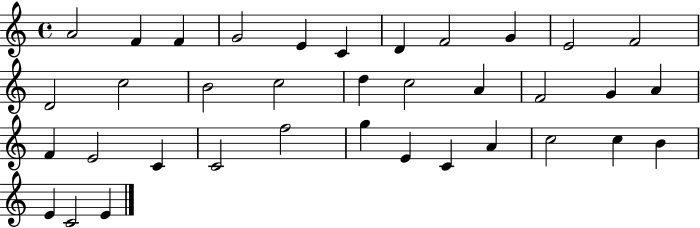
A4/h F4/q F4/q G4/h E4/q C4/q D4/q F4/h G4/q E4/h F4/h D4/h C5/h B4/h C5/h D5/q C5/h A4/q F4/h G4/q A4/q F4/q E4/h C4/q C4/h F5/h G5/q E4/q C4/q A4/q C5/h C5/q B4/q E4/q C4/h E4/q